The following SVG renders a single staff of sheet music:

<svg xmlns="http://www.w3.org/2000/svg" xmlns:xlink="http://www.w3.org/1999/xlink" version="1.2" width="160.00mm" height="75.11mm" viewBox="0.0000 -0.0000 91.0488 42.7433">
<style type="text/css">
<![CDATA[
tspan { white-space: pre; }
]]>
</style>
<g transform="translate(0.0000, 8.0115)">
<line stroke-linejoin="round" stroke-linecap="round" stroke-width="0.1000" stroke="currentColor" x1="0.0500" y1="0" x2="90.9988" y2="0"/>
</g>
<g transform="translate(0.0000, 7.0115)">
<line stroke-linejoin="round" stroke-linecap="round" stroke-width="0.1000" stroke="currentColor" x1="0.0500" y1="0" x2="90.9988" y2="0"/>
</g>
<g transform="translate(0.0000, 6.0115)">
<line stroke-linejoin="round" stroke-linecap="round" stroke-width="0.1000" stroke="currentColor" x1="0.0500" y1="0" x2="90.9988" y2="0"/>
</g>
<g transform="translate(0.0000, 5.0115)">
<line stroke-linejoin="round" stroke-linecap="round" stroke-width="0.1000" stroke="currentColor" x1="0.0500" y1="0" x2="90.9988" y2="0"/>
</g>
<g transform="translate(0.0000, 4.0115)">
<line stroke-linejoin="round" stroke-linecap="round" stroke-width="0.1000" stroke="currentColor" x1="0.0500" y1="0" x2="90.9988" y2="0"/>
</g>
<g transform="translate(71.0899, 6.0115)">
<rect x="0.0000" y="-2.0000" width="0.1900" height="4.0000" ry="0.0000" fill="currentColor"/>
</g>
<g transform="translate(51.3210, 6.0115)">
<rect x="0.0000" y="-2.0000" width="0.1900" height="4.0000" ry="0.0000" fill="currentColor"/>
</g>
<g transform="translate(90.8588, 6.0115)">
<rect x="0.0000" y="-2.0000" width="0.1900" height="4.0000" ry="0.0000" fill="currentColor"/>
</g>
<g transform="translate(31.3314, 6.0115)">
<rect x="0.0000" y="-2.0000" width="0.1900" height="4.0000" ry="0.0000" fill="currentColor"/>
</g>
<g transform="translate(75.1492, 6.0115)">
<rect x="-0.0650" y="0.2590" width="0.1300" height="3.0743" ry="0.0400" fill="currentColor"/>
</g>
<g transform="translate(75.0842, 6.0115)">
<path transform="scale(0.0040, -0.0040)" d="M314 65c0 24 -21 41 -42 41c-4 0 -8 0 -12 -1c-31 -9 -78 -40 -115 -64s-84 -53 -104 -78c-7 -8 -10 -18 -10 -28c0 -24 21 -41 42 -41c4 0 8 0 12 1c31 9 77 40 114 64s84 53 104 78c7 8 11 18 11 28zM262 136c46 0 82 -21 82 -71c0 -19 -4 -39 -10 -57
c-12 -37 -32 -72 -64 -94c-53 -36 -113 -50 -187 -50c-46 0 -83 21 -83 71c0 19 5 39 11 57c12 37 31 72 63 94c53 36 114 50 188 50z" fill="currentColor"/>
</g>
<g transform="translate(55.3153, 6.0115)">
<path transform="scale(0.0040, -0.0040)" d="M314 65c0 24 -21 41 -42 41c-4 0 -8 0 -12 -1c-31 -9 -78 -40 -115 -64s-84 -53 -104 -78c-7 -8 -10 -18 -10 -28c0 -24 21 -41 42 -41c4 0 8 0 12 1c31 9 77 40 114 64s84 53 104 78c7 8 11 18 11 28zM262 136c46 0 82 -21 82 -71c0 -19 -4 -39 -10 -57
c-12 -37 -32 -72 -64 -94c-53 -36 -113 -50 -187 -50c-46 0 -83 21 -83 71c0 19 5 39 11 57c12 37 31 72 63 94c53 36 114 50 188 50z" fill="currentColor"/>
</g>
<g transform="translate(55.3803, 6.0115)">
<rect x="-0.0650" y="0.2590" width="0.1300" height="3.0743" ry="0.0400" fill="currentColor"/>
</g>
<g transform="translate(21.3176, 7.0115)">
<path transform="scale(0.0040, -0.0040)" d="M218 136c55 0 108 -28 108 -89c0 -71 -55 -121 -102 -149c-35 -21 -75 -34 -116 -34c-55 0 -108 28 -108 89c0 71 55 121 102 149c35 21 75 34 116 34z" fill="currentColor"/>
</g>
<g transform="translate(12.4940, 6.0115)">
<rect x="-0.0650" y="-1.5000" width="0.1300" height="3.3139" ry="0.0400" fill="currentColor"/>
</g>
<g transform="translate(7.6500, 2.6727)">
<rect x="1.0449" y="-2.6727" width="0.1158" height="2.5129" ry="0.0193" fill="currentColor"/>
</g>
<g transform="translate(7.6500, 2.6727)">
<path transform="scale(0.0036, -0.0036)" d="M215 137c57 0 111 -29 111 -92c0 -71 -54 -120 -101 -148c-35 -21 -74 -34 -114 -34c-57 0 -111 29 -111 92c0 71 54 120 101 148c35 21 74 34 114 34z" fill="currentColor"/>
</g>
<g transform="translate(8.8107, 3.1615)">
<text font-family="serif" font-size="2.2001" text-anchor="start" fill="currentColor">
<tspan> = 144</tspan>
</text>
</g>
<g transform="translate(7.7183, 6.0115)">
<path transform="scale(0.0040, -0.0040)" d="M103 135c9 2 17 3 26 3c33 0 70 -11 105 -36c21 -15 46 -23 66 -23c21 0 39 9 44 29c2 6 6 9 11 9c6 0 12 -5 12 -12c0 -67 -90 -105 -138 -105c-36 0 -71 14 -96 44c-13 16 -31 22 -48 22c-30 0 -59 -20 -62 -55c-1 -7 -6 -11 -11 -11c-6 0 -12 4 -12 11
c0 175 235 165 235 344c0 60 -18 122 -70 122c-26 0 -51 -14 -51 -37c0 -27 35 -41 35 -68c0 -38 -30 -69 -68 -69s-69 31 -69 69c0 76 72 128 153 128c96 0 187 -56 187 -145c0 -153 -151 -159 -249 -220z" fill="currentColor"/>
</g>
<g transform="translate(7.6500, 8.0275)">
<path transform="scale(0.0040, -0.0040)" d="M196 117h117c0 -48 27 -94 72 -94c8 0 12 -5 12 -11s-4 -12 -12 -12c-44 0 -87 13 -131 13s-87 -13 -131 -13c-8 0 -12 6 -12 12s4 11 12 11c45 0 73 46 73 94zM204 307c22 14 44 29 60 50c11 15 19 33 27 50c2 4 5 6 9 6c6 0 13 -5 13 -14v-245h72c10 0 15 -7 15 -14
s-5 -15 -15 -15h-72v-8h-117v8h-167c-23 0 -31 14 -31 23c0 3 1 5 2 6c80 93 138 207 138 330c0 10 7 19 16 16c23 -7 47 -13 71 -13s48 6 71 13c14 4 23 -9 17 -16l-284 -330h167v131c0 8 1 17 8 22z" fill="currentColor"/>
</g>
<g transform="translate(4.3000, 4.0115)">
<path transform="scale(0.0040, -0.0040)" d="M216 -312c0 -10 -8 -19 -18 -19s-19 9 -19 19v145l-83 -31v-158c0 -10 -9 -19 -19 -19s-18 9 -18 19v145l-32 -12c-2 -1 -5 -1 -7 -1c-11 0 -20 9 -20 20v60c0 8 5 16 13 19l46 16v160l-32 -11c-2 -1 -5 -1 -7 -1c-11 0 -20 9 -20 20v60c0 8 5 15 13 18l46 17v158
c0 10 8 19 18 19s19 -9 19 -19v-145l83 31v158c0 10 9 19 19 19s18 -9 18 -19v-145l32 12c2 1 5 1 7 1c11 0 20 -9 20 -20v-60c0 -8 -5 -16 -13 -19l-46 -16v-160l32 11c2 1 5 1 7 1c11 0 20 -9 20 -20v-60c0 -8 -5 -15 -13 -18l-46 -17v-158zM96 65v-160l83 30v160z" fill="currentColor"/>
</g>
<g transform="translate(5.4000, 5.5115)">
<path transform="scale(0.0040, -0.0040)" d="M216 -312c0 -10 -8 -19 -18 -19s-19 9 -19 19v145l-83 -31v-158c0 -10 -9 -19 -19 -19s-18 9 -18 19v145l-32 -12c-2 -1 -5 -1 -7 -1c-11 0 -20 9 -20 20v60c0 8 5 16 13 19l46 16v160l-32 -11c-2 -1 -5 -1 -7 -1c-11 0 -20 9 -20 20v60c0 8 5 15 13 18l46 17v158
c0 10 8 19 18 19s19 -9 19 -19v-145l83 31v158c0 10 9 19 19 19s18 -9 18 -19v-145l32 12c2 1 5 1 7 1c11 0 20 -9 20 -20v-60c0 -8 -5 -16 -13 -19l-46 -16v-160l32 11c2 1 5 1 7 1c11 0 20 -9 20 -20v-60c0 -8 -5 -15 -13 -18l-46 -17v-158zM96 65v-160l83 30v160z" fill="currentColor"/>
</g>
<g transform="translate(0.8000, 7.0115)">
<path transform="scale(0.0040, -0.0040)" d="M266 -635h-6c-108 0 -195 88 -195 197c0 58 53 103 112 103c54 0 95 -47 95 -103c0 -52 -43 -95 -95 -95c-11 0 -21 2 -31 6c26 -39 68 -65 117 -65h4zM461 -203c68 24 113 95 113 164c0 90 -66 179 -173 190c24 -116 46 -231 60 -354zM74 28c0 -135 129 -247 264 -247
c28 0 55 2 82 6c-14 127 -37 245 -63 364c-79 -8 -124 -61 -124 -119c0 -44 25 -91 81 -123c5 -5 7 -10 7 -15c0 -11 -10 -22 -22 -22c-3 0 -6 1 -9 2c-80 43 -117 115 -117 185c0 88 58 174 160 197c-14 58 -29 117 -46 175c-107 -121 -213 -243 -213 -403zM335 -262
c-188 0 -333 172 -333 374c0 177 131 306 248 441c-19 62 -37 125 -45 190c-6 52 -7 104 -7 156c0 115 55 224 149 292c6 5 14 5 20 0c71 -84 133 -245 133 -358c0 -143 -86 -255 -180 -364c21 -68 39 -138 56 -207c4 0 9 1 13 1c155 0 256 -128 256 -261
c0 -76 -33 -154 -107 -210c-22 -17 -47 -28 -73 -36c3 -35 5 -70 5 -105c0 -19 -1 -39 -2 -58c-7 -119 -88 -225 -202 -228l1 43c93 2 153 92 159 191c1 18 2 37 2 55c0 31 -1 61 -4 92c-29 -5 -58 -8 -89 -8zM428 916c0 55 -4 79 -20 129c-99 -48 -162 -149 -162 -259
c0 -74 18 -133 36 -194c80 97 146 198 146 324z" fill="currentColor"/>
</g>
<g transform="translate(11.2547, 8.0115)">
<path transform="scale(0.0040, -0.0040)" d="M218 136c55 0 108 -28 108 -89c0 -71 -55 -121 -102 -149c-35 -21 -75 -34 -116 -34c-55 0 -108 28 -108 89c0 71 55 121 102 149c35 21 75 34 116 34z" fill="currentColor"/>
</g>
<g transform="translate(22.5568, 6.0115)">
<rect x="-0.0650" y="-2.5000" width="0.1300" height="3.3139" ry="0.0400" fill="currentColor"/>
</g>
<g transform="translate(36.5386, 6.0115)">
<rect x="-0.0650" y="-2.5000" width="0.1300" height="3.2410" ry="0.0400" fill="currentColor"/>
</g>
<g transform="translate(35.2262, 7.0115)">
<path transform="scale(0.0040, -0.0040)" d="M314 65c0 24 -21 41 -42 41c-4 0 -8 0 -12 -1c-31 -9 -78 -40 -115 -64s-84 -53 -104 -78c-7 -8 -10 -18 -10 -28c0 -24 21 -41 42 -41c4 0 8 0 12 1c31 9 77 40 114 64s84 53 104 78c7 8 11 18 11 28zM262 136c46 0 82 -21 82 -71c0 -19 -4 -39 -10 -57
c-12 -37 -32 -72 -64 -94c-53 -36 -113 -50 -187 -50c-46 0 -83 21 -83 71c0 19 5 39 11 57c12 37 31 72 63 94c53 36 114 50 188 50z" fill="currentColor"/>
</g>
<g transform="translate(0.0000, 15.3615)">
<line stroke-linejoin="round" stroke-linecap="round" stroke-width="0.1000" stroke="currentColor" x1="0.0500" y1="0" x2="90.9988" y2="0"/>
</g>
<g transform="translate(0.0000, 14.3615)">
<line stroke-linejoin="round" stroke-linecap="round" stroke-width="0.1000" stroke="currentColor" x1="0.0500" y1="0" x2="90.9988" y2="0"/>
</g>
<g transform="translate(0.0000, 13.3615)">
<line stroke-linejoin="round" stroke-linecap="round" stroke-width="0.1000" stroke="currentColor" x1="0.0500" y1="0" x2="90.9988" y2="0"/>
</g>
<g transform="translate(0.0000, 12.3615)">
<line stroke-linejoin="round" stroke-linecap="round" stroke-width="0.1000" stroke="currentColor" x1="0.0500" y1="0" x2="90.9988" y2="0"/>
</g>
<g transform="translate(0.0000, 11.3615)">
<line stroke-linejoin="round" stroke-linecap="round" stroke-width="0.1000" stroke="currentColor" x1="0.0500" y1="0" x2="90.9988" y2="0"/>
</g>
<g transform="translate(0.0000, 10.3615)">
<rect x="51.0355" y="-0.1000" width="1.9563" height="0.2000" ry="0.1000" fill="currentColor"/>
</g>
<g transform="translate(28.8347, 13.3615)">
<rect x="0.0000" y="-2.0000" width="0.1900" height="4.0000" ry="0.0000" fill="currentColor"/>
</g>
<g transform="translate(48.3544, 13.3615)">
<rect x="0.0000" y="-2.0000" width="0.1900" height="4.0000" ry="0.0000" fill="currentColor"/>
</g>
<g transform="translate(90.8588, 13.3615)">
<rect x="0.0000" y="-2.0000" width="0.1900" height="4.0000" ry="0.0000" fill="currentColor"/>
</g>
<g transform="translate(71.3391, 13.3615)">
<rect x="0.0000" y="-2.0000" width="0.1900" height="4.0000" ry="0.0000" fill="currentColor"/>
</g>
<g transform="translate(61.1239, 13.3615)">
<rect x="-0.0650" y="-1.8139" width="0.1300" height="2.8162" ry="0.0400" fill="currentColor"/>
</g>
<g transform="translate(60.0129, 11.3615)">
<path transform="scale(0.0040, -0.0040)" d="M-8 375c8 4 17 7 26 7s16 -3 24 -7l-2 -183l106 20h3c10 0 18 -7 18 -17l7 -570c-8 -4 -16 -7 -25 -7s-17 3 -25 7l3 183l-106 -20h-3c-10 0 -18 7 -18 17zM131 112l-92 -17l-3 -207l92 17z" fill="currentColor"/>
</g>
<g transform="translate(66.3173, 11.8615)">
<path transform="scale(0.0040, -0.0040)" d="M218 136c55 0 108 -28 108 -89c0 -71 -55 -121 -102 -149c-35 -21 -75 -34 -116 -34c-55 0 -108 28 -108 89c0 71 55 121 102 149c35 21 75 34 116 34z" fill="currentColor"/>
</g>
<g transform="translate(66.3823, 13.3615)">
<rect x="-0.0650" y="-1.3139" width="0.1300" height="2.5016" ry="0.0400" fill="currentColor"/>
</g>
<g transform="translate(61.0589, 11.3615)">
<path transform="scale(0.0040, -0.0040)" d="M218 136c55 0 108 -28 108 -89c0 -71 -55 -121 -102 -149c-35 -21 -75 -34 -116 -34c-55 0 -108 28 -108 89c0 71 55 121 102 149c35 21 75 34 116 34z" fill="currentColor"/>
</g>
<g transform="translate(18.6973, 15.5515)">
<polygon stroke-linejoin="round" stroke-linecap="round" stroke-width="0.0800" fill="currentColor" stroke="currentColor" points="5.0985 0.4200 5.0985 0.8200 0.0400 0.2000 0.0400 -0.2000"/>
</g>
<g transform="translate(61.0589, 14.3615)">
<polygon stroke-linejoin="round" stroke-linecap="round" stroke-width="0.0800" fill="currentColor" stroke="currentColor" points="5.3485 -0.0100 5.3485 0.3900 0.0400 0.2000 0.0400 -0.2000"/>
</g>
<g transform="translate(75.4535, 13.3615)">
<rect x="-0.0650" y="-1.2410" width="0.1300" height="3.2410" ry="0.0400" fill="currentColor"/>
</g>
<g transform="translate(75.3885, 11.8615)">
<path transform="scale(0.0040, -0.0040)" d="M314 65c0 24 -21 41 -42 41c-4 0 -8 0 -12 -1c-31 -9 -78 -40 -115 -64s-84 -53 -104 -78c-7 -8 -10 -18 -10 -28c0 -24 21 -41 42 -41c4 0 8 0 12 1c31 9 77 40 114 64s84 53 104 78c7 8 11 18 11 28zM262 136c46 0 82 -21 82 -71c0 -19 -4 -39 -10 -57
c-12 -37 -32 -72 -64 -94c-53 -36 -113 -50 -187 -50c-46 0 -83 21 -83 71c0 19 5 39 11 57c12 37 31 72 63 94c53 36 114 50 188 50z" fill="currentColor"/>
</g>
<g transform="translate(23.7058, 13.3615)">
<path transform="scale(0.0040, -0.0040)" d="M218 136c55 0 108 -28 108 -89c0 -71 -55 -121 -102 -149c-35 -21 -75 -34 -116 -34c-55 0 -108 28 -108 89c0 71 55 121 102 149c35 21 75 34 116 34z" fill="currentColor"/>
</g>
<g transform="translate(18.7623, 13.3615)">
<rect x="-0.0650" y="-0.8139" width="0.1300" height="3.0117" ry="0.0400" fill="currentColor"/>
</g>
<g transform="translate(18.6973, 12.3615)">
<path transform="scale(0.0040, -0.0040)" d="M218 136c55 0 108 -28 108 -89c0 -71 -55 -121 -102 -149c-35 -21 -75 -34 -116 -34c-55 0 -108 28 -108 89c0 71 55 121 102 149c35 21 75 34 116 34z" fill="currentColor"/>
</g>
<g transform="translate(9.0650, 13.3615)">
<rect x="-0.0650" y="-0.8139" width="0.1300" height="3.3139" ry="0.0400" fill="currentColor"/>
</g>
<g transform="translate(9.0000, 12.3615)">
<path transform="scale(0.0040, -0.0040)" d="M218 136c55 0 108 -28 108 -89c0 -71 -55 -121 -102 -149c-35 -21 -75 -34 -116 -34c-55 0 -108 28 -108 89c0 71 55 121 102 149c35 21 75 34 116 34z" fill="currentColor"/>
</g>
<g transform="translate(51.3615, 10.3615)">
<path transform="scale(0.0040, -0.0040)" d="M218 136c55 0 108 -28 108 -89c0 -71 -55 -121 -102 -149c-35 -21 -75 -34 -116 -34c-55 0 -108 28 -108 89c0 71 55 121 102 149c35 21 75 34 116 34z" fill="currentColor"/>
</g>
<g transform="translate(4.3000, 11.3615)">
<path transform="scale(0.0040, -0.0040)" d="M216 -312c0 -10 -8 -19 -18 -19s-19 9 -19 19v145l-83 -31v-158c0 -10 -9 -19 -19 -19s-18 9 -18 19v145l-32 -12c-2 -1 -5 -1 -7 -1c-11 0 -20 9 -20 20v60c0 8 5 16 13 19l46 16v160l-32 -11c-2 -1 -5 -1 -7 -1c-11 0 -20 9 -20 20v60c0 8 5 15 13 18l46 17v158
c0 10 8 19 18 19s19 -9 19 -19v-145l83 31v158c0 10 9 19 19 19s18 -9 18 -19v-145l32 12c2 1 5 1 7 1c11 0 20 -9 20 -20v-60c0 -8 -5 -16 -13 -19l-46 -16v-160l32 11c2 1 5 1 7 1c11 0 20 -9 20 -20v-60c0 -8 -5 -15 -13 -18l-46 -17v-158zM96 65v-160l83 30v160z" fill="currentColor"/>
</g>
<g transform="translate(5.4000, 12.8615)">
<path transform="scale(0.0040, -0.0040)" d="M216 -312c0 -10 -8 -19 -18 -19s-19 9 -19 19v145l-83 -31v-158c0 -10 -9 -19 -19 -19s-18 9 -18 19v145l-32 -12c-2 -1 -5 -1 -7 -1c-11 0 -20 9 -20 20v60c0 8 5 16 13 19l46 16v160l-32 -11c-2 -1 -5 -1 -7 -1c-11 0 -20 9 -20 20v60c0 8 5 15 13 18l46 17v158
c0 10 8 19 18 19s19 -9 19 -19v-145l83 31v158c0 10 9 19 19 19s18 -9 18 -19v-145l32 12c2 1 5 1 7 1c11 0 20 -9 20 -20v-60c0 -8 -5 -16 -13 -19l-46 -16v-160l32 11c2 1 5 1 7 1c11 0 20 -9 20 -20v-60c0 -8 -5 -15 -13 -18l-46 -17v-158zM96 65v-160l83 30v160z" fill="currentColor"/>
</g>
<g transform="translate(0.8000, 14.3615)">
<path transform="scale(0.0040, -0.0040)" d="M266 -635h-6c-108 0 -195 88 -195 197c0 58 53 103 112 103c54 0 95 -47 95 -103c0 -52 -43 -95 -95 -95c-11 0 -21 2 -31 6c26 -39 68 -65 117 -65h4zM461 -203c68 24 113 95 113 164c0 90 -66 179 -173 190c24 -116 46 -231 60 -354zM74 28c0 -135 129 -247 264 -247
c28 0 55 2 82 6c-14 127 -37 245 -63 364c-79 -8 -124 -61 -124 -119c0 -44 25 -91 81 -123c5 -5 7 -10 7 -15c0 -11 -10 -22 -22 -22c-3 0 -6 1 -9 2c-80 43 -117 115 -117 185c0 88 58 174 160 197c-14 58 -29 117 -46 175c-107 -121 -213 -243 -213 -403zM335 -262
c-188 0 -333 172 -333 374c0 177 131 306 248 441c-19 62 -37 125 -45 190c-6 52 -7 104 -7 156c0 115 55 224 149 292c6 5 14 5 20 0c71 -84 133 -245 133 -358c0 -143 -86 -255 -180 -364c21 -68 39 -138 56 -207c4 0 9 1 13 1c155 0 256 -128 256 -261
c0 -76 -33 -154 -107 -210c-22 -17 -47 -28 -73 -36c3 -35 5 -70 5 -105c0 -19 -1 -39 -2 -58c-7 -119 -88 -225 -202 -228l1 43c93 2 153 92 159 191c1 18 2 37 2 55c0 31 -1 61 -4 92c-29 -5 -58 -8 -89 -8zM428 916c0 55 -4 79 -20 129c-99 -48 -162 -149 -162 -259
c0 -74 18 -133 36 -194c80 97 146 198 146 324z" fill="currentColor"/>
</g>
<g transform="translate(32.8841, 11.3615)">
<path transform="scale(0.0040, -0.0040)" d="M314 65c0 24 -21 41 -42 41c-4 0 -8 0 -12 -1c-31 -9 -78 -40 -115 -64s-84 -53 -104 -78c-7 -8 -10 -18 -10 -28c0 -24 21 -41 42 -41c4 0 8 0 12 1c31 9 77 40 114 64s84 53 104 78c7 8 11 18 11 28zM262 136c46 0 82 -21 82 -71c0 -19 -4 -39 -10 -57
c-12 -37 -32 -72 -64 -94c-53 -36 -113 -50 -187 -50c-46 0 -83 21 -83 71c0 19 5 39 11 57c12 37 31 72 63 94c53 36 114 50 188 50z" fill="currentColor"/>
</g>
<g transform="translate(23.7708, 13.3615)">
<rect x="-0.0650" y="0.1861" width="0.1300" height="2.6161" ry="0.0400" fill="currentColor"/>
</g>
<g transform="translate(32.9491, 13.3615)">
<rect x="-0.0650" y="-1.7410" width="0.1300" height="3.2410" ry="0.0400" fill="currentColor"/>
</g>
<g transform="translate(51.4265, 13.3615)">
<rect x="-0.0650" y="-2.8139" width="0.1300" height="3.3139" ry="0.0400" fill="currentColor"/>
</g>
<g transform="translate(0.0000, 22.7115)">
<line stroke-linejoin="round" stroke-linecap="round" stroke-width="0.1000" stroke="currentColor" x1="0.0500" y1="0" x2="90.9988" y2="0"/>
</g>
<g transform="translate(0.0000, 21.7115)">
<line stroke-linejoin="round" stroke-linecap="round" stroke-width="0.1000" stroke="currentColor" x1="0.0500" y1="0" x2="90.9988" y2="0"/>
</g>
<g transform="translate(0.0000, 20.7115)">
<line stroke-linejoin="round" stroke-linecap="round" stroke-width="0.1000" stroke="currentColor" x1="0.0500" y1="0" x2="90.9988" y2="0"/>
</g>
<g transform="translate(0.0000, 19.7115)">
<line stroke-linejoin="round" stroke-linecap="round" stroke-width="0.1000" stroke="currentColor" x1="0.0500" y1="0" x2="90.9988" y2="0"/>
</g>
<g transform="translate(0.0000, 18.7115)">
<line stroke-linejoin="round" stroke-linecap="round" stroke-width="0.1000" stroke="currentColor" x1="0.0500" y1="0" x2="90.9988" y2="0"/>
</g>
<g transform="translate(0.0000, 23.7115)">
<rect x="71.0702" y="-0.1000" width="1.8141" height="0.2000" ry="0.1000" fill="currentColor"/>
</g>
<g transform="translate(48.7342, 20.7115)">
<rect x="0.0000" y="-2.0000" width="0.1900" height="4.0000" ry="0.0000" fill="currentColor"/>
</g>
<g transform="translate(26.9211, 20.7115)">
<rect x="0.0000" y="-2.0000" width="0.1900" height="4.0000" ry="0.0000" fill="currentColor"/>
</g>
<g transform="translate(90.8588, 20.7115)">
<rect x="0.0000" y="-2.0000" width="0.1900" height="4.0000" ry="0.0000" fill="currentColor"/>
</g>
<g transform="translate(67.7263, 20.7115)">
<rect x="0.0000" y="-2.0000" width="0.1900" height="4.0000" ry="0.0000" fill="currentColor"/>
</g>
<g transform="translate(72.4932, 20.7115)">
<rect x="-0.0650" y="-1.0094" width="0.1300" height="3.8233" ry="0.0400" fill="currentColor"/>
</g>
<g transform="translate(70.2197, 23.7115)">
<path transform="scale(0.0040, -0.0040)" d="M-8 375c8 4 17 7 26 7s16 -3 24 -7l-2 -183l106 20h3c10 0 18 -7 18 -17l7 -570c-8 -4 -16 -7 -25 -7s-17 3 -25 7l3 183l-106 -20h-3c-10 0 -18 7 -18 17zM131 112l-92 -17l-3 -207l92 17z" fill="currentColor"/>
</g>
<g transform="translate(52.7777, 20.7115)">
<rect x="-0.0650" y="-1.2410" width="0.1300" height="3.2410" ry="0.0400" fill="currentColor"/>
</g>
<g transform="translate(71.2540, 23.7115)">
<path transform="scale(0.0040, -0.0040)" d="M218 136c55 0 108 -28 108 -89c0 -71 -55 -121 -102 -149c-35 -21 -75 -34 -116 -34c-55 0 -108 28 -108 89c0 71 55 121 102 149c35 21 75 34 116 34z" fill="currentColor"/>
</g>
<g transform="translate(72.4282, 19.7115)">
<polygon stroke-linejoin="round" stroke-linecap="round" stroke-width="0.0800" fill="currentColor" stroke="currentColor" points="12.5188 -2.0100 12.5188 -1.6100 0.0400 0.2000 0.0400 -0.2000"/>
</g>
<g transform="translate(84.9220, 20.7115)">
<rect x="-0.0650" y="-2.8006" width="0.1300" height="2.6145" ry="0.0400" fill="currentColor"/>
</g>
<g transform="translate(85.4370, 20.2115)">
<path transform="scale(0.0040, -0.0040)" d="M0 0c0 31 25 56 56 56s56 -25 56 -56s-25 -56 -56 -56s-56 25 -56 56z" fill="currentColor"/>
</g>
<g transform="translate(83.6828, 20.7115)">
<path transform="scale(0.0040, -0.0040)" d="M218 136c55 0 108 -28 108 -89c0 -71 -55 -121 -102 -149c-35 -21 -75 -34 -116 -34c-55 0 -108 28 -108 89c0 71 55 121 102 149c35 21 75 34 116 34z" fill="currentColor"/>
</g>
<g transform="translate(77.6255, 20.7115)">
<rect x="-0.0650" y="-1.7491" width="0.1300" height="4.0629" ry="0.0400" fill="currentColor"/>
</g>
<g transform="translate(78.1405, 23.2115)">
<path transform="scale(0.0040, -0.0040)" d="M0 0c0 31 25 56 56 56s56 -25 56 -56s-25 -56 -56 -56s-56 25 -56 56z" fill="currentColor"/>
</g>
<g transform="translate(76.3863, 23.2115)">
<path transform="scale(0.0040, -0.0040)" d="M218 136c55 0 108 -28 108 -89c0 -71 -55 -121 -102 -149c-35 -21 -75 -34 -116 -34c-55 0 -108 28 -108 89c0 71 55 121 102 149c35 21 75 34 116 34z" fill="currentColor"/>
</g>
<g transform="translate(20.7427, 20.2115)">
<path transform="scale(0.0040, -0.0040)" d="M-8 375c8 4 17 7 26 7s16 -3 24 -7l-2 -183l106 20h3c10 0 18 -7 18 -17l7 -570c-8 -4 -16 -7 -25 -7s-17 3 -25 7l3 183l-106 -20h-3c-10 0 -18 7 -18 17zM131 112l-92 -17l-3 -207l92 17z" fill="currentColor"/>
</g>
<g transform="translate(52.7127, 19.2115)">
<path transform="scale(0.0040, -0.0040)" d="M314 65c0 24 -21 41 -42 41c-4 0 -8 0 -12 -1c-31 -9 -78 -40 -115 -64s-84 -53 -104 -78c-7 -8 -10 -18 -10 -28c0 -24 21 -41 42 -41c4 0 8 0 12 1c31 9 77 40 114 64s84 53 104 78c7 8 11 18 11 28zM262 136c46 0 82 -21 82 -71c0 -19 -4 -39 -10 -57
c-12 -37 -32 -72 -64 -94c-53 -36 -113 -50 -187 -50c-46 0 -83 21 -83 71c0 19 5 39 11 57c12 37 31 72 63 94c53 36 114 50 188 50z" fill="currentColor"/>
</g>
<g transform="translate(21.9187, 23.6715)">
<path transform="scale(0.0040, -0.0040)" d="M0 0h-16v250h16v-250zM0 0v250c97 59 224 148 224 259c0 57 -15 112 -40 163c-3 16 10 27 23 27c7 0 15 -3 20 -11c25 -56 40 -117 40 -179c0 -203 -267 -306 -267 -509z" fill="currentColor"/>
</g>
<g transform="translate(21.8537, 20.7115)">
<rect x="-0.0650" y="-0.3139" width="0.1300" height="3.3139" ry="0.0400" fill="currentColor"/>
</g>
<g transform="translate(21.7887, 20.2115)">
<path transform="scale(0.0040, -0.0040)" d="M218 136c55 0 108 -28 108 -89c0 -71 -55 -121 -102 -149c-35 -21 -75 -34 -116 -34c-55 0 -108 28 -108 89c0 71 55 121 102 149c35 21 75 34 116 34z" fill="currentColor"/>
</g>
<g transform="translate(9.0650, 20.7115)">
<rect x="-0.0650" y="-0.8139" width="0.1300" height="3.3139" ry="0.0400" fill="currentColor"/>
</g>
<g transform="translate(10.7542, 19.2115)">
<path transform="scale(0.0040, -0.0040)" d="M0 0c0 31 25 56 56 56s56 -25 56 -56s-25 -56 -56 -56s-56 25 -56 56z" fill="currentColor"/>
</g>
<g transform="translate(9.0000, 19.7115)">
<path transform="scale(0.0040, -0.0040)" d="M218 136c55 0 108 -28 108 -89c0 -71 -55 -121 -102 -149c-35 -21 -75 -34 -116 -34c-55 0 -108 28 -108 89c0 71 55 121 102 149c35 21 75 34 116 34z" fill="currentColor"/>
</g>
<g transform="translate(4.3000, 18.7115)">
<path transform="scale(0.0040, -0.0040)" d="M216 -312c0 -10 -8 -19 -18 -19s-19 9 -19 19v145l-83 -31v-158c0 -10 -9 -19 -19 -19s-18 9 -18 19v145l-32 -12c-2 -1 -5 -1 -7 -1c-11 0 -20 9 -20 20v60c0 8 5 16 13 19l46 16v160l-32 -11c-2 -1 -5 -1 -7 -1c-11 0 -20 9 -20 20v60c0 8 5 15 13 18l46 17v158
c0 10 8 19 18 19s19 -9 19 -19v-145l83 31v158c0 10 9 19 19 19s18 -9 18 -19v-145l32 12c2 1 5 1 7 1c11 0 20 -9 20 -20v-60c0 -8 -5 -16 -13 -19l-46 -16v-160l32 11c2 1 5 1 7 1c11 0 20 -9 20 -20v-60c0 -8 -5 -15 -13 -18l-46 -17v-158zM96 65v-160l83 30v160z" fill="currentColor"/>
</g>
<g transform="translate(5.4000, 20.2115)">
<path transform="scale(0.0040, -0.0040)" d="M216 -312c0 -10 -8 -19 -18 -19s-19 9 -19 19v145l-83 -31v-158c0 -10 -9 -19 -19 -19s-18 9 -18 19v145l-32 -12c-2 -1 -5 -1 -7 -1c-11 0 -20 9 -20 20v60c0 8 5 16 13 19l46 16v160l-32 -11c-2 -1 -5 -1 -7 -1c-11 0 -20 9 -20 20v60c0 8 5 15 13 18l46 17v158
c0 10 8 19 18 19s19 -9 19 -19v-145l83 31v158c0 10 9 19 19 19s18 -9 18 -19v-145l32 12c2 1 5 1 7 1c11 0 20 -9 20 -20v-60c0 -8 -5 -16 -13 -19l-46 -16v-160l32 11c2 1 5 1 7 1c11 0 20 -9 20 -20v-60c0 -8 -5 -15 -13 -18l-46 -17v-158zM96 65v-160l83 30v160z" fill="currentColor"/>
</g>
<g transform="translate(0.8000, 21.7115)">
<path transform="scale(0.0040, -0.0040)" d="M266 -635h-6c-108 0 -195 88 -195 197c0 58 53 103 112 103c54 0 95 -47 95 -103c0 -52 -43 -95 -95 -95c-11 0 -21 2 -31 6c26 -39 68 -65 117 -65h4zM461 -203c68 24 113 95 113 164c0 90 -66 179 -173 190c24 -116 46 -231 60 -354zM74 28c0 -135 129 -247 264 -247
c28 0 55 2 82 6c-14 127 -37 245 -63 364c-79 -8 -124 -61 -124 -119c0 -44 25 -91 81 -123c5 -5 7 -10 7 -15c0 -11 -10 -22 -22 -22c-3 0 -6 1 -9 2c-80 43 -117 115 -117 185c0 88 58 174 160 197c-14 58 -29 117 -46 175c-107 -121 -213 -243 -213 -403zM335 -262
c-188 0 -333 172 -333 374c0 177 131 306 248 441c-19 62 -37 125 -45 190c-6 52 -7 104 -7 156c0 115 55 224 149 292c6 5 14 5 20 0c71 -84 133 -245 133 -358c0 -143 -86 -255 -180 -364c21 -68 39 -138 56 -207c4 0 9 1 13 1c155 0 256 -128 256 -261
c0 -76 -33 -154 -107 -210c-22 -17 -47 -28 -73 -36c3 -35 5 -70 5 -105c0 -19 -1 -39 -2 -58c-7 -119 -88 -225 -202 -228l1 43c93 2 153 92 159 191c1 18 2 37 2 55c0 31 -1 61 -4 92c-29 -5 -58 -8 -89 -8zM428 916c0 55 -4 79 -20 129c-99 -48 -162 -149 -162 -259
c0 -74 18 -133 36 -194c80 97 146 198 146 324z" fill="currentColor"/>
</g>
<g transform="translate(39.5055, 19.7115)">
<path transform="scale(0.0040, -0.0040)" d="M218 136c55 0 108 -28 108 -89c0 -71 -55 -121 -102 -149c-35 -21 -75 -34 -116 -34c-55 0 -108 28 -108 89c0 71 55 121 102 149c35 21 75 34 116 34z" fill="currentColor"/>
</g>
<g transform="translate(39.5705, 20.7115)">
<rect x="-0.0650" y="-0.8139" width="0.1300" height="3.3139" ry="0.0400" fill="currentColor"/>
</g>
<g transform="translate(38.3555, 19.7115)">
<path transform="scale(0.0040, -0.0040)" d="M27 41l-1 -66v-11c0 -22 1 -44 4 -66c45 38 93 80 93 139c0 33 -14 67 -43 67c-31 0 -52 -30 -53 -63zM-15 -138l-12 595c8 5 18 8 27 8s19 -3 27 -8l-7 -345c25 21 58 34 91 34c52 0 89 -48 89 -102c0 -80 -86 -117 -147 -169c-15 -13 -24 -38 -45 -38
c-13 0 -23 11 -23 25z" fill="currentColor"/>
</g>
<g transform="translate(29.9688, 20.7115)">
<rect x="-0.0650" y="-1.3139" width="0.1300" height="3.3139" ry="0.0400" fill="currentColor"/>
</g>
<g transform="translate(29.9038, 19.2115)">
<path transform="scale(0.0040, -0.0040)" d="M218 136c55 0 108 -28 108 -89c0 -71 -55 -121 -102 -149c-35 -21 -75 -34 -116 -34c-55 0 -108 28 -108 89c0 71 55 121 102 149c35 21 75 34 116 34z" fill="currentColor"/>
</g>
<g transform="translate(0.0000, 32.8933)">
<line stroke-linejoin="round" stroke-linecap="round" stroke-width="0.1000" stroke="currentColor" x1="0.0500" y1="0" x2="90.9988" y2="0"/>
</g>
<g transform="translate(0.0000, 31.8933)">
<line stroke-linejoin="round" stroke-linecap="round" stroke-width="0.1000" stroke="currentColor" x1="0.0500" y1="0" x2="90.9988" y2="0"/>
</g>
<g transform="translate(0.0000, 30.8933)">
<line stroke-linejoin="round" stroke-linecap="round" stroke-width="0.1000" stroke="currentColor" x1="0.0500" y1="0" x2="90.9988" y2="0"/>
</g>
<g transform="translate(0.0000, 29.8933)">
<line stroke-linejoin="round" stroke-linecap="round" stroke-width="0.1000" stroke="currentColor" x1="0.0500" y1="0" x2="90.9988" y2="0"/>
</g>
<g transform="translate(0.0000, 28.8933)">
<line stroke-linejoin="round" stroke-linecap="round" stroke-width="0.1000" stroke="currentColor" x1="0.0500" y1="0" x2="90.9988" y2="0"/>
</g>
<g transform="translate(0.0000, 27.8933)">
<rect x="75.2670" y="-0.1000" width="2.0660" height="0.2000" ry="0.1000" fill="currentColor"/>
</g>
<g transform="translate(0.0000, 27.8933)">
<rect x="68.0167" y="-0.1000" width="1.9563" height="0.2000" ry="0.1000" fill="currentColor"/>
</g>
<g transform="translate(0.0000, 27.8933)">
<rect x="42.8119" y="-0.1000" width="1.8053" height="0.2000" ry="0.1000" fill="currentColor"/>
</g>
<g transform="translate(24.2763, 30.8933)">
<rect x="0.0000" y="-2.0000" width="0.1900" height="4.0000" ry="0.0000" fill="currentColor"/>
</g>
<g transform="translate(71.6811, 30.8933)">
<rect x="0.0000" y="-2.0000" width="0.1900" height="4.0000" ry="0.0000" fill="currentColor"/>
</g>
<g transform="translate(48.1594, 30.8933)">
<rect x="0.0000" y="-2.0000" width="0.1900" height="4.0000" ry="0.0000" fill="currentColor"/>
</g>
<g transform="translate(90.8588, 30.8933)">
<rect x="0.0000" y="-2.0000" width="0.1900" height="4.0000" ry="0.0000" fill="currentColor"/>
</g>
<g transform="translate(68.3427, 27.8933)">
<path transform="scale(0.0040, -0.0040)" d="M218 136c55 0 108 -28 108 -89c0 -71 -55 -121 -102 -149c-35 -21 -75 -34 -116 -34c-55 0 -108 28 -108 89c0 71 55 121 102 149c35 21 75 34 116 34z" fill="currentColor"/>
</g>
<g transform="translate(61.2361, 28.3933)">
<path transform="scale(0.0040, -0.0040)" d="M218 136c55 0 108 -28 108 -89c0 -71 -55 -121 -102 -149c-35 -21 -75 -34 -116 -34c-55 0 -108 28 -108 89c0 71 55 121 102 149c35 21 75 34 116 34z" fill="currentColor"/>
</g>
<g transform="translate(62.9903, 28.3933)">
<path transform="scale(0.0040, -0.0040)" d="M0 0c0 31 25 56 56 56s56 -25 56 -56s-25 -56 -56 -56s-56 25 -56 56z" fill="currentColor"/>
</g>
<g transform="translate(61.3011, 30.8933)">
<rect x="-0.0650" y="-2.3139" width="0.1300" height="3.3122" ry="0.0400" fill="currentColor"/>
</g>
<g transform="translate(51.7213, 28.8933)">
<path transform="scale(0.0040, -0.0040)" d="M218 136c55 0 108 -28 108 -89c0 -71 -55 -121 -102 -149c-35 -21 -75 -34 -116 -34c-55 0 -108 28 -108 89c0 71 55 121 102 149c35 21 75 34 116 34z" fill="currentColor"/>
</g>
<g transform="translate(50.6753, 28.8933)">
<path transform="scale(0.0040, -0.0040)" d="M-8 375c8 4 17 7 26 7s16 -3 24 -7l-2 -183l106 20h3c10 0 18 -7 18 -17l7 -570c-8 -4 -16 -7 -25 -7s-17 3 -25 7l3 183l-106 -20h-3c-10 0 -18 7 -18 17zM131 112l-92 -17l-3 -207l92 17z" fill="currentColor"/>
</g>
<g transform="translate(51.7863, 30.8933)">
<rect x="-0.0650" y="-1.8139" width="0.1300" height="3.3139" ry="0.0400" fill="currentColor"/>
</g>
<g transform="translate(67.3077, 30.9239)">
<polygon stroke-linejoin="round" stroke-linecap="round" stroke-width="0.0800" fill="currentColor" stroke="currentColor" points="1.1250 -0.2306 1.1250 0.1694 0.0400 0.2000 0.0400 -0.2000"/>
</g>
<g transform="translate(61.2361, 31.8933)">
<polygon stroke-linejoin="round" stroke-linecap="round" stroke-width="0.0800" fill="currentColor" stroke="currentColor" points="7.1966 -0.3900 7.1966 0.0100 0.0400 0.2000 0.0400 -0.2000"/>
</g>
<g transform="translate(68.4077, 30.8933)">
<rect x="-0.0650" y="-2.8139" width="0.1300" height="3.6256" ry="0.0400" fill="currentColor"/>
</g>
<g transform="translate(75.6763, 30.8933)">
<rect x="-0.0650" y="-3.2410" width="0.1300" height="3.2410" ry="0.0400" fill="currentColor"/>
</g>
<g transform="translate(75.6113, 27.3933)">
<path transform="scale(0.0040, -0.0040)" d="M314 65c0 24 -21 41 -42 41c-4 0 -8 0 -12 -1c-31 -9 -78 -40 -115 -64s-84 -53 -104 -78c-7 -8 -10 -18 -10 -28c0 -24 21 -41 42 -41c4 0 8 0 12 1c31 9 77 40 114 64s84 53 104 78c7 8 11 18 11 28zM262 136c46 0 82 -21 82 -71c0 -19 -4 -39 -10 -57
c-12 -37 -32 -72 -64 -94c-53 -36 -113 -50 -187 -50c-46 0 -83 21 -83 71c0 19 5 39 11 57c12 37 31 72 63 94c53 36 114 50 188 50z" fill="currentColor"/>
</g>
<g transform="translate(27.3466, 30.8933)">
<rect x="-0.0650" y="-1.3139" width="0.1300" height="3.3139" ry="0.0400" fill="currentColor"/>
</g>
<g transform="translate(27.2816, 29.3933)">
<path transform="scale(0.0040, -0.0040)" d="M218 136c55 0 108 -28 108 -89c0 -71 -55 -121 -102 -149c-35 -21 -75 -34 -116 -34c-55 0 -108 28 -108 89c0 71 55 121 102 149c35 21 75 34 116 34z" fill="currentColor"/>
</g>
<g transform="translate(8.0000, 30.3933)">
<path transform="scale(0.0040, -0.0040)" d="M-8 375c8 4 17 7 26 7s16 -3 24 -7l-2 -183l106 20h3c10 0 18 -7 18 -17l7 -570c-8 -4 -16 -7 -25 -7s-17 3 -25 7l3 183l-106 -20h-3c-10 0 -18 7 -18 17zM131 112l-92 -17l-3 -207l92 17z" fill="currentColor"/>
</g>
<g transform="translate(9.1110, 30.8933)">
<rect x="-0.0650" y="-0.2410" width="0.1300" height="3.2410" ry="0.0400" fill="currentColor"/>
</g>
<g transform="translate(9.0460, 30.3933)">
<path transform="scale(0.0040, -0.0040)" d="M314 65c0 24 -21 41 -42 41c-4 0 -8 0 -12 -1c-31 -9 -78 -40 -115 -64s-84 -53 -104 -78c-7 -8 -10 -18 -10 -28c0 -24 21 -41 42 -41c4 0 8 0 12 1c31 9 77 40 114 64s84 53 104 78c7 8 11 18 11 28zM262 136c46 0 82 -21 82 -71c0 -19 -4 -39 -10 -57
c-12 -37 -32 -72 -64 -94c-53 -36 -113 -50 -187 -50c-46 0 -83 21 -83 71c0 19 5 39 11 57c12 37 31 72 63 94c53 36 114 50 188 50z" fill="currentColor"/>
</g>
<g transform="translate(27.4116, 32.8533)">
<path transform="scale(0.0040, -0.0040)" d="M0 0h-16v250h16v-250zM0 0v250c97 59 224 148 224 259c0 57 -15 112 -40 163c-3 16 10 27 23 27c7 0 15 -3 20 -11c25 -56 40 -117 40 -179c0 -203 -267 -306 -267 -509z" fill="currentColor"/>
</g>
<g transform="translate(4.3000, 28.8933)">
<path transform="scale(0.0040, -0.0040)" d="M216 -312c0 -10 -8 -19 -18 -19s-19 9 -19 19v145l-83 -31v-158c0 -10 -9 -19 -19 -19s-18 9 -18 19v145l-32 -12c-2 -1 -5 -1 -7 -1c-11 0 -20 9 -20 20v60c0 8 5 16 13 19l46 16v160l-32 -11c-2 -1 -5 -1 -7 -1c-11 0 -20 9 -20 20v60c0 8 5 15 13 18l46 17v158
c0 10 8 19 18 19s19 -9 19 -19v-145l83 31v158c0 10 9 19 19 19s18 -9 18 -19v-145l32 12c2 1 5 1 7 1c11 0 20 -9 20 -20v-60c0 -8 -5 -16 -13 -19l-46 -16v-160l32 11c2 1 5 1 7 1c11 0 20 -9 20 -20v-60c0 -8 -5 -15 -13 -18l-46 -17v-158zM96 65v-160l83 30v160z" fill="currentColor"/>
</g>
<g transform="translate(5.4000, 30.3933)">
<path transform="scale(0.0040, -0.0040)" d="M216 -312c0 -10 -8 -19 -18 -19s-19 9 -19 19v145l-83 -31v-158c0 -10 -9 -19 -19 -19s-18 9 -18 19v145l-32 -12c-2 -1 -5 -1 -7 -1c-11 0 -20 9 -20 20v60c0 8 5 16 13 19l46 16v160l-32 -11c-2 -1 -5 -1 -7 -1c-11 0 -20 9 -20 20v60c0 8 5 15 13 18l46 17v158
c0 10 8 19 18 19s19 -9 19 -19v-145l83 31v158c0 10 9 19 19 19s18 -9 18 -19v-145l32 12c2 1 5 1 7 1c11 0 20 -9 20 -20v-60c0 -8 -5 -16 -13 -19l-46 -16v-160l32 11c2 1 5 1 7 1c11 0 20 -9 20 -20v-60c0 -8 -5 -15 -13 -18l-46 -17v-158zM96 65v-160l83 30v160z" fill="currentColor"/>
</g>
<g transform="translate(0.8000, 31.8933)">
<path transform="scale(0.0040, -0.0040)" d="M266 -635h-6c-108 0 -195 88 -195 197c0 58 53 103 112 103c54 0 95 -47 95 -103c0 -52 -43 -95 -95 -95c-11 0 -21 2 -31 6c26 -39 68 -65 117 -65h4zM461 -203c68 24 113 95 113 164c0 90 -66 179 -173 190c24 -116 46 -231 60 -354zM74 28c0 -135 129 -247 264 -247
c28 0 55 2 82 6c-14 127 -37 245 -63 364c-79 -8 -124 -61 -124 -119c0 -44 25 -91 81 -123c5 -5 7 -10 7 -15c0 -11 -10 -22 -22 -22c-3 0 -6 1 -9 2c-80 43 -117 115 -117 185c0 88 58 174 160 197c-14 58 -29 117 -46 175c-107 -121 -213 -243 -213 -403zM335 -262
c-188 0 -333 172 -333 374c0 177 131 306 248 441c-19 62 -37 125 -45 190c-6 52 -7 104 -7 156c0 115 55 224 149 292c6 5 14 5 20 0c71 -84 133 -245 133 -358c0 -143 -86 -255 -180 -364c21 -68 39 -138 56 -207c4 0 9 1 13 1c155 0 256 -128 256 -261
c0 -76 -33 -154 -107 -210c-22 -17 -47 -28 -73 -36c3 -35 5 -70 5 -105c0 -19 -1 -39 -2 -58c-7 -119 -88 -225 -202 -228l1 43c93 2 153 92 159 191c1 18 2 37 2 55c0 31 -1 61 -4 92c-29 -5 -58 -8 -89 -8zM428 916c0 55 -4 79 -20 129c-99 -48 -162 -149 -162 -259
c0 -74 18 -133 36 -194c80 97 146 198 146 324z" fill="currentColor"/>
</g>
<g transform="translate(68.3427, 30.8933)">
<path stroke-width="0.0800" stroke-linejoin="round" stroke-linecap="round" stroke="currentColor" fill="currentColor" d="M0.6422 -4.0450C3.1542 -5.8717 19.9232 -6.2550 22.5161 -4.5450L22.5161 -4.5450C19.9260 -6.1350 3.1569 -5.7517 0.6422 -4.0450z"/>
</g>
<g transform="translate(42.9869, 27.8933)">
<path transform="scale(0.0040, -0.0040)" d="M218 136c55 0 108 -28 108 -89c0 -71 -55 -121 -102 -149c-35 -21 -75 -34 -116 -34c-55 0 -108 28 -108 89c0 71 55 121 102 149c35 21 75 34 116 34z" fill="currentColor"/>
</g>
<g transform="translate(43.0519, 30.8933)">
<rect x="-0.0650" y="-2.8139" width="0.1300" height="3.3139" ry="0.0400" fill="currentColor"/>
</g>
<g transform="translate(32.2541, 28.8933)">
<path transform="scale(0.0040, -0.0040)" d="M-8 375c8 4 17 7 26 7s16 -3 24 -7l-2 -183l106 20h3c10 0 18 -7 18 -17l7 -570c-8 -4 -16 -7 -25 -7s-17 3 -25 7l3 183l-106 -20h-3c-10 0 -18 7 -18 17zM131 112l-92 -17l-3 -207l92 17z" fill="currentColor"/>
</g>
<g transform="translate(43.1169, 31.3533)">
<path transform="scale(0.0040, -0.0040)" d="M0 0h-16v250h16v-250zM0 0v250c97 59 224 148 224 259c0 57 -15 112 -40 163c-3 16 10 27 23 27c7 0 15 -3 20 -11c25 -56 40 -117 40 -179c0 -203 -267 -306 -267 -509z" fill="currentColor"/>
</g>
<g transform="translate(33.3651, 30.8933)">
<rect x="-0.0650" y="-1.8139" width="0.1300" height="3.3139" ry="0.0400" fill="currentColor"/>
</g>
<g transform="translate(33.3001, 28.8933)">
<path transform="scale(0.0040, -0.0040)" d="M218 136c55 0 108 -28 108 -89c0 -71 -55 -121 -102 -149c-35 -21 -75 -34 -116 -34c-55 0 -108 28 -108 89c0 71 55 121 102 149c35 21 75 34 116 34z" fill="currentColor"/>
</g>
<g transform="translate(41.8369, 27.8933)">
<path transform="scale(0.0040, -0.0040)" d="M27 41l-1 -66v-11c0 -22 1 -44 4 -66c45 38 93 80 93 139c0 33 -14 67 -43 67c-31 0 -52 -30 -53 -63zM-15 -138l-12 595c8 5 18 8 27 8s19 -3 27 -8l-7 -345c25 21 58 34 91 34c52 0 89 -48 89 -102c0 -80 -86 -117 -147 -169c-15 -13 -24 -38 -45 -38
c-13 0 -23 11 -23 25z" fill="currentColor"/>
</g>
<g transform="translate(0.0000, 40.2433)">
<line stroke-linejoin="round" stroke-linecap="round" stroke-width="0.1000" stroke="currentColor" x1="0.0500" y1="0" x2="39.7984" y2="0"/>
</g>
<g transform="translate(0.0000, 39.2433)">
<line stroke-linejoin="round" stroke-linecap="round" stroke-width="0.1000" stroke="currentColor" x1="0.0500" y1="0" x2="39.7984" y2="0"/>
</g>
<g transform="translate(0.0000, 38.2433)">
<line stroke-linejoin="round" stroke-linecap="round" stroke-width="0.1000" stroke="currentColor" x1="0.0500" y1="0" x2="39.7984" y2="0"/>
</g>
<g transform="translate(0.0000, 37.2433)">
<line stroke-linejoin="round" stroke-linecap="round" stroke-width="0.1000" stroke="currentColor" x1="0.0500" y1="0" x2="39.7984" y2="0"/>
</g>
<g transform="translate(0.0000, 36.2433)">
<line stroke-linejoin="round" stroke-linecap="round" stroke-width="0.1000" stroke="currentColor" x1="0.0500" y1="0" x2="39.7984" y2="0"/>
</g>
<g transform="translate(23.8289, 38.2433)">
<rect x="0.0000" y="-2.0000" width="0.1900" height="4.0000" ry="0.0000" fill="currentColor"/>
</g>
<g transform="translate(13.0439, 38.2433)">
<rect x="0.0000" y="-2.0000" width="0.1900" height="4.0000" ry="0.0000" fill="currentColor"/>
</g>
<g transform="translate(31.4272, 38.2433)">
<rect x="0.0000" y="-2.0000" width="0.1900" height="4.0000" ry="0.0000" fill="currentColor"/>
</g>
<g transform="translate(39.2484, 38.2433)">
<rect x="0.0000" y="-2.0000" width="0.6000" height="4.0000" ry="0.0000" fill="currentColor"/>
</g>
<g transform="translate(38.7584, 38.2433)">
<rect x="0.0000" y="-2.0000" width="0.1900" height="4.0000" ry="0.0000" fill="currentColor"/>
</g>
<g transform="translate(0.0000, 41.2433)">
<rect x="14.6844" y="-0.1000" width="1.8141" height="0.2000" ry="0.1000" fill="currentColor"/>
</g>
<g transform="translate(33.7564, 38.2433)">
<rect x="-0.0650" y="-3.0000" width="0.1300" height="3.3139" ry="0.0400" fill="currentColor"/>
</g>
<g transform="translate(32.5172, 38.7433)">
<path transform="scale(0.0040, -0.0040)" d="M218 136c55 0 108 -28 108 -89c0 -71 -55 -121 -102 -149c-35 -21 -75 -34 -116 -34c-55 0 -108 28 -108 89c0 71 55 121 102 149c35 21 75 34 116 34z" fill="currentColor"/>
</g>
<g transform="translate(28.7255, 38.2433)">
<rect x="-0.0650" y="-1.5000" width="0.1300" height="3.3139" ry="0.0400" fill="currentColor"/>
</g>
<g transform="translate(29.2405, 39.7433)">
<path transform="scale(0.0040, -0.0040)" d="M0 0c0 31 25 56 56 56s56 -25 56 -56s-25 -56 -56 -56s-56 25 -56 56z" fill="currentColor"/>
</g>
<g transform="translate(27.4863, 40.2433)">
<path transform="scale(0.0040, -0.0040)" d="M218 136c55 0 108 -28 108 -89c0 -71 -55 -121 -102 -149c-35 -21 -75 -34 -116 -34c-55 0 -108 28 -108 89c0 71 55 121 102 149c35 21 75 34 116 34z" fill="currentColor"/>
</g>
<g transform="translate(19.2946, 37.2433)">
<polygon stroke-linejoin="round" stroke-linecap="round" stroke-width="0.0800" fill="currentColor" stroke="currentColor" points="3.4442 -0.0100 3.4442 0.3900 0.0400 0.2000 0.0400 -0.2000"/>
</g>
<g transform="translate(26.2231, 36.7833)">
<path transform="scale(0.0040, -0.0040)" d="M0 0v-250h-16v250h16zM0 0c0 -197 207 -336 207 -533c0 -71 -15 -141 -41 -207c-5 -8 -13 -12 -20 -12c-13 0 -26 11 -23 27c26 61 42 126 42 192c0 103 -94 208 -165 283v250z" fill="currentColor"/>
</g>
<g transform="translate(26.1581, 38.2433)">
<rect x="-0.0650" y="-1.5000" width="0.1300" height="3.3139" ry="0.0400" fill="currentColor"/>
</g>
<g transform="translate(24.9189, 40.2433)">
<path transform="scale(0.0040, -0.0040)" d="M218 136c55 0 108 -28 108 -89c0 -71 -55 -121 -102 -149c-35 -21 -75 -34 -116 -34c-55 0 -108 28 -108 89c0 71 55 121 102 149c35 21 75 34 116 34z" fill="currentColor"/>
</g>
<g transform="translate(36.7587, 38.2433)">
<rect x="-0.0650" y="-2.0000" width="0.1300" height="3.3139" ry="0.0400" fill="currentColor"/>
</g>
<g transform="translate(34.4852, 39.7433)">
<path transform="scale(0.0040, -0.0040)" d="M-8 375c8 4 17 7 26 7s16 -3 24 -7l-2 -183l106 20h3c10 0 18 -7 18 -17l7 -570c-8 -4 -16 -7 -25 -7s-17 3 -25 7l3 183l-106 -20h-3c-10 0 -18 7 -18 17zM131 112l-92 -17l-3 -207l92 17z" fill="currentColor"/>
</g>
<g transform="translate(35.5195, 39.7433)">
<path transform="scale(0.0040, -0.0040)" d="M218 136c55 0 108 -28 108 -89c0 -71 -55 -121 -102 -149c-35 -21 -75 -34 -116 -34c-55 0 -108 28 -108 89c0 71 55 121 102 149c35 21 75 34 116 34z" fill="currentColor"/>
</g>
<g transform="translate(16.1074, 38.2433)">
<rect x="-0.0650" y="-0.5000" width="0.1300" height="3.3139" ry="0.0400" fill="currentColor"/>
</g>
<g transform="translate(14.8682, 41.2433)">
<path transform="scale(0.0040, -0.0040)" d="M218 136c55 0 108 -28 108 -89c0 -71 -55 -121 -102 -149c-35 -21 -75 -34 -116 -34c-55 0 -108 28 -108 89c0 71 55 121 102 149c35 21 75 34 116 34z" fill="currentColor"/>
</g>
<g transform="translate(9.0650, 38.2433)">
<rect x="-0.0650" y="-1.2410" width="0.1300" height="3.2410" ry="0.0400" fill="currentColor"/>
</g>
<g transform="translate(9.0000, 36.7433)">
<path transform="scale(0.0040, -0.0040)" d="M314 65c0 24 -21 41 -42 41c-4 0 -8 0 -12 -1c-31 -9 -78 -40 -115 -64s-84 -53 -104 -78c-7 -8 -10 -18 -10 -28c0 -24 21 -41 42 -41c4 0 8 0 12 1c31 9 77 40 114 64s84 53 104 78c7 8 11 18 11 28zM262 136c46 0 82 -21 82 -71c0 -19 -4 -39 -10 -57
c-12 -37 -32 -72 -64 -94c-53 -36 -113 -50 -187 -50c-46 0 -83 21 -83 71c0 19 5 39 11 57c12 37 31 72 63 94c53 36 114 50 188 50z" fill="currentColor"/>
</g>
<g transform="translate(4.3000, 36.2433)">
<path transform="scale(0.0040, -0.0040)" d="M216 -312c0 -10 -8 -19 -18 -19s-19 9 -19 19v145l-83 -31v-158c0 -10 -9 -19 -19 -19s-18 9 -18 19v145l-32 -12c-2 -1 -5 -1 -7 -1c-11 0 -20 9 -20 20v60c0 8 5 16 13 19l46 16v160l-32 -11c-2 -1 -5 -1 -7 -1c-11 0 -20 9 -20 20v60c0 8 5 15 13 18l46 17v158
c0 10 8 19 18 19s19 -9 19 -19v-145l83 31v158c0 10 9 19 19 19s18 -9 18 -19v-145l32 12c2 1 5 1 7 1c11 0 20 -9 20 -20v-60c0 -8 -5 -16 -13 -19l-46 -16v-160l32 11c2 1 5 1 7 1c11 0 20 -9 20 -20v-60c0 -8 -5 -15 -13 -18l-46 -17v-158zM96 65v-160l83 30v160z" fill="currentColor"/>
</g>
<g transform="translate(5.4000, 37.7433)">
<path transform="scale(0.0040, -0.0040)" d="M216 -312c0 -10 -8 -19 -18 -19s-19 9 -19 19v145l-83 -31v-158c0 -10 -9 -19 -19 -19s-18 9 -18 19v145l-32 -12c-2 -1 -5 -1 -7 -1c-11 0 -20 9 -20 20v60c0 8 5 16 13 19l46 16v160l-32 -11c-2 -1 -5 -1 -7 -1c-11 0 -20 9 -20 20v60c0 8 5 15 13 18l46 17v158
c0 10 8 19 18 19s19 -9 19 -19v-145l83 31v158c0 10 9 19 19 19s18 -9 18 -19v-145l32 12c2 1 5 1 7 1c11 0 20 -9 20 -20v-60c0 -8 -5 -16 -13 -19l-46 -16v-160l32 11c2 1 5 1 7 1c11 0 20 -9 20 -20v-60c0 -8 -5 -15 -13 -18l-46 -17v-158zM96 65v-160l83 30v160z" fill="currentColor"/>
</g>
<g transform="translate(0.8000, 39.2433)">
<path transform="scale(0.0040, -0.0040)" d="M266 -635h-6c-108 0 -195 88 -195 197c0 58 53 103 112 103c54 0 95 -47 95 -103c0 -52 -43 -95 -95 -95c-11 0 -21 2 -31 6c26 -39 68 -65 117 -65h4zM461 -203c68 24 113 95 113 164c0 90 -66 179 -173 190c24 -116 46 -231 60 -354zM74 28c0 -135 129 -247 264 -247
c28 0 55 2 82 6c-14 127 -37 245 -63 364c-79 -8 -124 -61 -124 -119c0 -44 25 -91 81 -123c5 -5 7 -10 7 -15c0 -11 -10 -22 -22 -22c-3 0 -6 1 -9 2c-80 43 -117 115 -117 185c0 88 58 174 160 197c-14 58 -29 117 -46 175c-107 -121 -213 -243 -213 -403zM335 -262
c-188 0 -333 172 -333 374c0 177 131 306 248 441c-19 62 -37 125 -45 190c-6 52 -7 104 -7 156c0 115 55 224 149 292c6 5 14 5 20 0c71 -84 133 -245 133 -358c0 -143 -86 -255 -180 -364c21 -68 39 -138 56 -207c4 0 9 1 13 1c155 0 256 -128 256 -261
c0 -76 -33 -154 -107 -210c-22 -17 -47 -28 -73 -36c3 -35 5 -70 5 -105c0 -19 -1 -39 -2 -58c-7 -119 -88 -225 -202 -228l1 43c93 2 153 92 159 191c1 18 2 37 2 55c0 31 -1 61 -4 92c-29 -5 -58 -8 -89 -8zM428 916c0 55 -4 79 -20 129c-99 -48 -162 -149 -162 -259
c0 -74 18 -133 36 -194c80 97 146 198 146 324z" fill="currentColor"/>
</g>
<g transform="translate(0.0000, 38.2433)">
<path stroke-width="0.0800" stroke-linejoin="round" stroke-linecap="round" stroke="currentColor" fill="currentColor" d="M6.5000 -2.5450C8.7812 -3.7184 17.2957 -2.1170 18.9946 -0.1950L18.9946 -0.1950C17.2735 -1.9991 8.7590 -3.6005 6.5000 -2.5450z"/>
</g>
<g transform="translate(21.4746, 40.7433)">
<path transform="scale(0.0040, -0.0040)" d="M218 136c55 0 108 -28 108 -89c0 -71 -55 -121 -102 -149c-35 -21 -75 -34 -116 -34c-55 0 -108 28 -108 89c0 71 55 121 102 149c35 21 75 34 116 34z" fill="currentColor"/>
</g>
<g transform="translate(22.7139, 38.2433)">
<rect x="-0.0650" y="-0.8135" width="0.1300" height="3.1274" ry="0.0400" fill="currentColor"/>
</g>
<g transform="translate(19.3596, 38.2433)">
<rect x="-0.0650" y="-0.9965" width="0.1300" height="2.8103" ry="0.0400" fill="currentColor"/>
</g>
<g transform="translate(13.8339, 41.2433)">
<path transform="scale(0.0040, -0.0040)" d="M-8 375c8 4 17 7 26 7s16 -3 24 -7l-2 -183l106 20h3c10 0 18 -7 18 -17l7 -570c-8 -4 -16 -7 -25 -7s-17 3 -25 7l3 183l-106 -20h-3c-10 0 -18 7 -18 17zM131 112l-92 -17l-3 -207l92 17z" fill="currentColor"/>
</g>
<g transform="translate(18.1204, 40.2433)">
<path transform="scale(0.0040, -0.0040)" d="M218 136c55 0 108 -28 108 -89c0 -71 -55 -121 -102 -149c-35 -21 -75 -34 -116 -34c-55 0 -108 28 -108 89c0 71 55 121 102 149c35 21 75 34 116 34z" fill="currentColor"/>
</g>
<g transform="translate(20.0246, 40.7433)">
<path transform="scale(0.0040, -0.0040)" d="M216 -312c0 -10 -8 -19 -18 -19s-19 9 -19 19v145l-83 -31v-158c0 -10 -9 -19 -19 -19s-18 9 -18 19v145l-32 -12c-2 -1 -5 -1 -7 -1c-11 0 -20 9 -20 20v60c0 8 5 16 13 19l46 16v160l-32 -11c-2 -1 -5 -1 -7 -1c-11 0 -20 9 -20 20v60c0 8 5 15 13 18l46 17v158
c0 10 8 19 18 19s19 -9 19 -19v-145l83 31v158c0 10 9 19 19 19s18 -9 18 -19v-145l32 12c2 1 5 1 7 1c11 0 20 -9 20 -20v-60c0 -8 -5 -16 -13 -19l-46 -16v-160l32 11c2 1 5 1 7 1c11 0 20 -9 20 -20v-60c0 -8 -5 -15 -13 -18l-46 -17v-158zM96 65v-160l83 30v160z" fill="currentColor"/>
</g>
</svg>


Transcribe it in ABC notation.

X:1
T:
M:2/4
L:1/8
Q:1/4=144
K:D
E2 G2 | G4 | B4 | B4 |
d2 d B | f4 | a2 =f e | e4 |
d3 =c | e2 _d2 | e4 | =C D3/2 B3/2 |
=c4 | e =f2 _a | =f2 g3/2 (a/2 | b4 |
e4 | =C2 E) ^D | E E3 | A2 =F2 |]